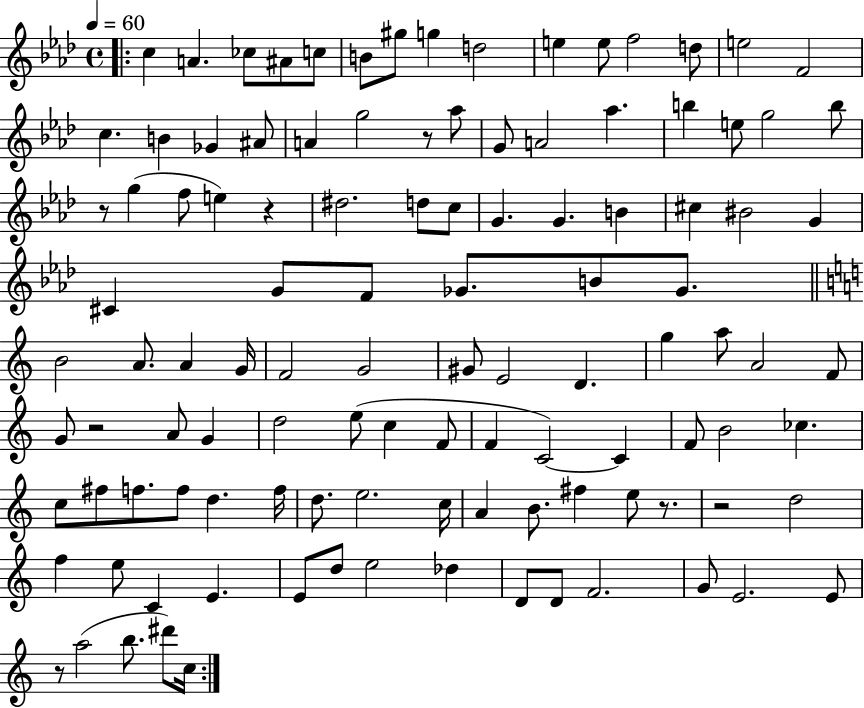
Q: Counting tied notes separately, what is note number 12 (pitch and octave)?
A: F5